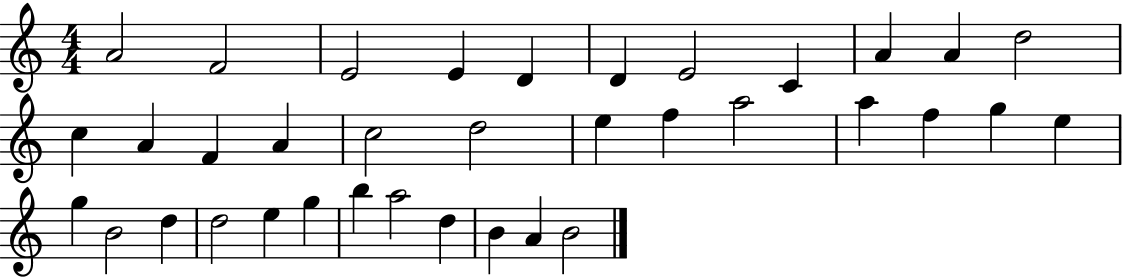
{
  \clef treble
  \numericTimeSignature
  \time 4/4
  \key c \major
  a'2 f'2 | e'2 e'4 d'4 | d'4 e'2 c'4 | a'4 a'4 d''2 | \break c''4 a'4 f'4 a'4 | c''2 d''2 | e''4 f''4 a''2 | a''4 f''4 g''4 e''4 | \break g''4 b'2 d''4 | d''2 e''4 g''4 | b''4 a''2 d''4 | b'4 a'4 b'2 | \break \bar "|."
}